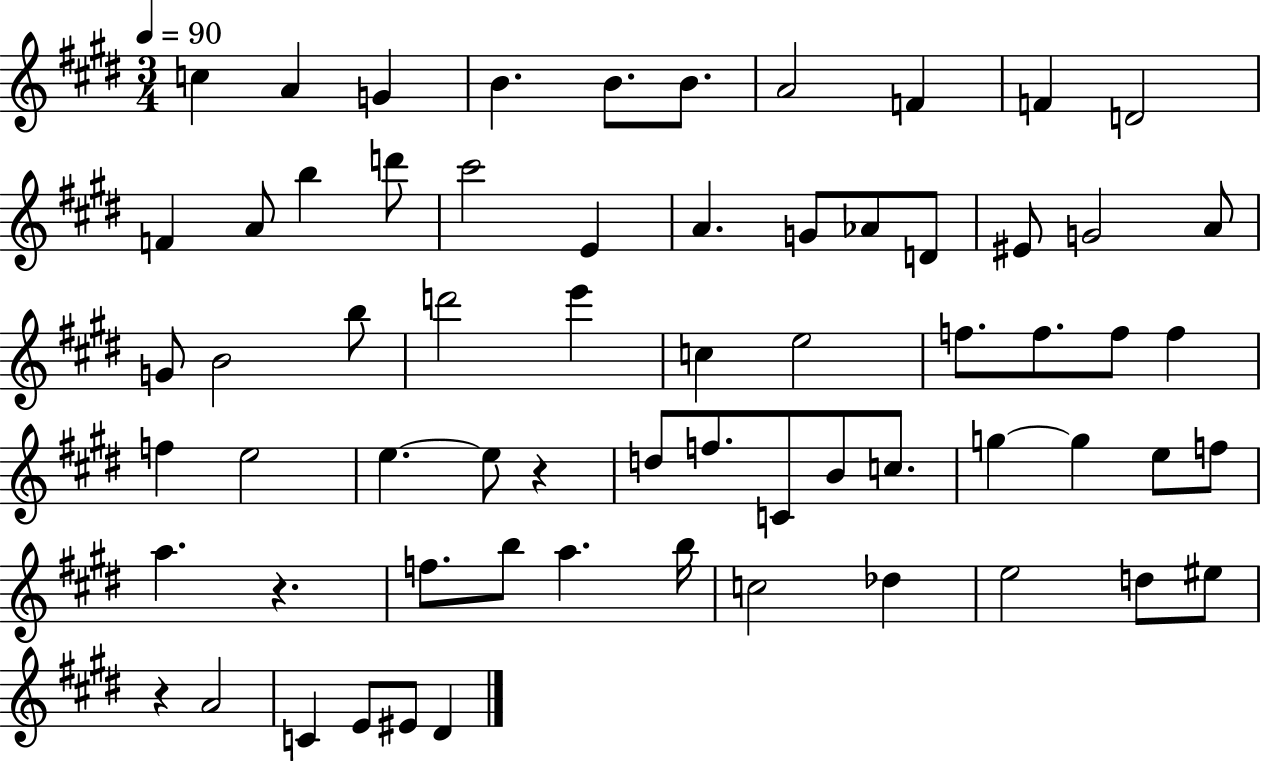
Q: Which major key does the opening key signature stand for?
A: E major